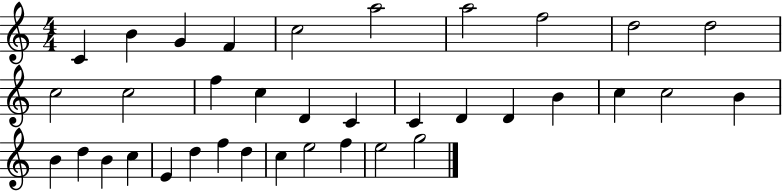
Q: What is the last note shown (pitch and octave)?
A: G5